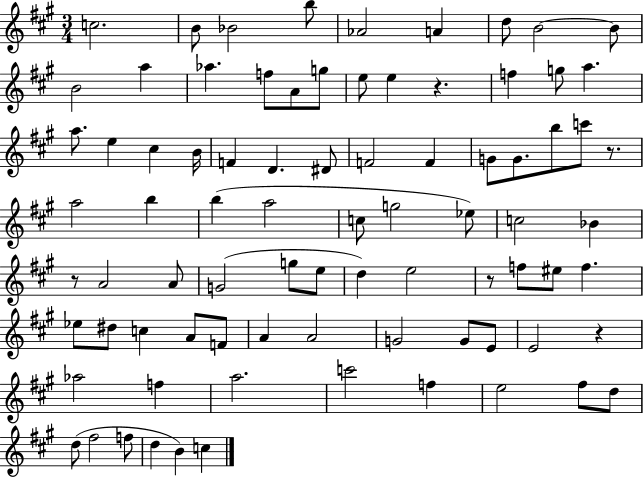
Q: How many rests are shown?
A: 5